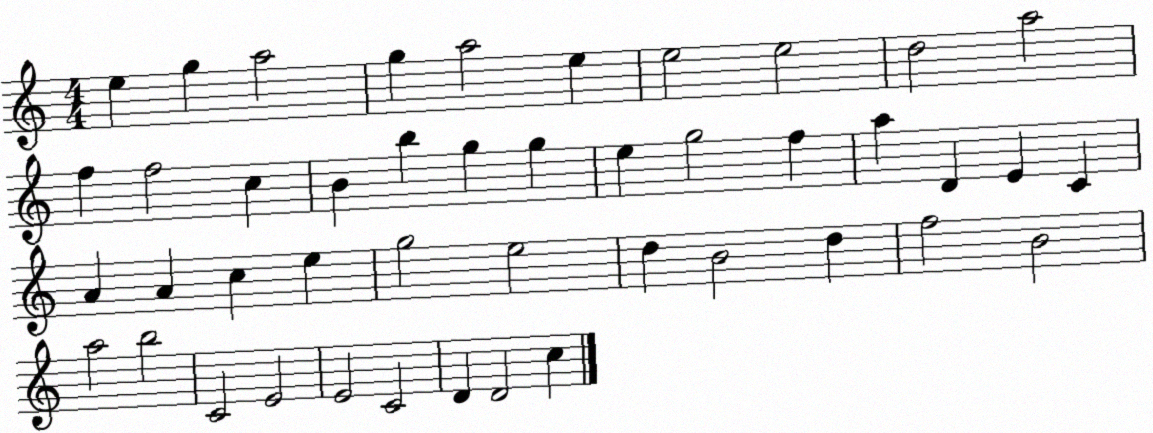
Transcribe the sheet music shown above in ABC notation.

X:1
T:
M:4/4
L:1/8
K:C
e2 g2 a4 | g2 a4 e2 | e4 e4 | d4 a4 |
f2 f4 c2 | B2 b2 g2 g2 | e2 g4 f2 | a2 D2 E2 C2 |
A2 A2 c2 e2 | g4 e4 | d2 B4 d2 | f4 B4 |
a4 b4 | C4 E4 | E4 C4 | D2 D4 c2 |]